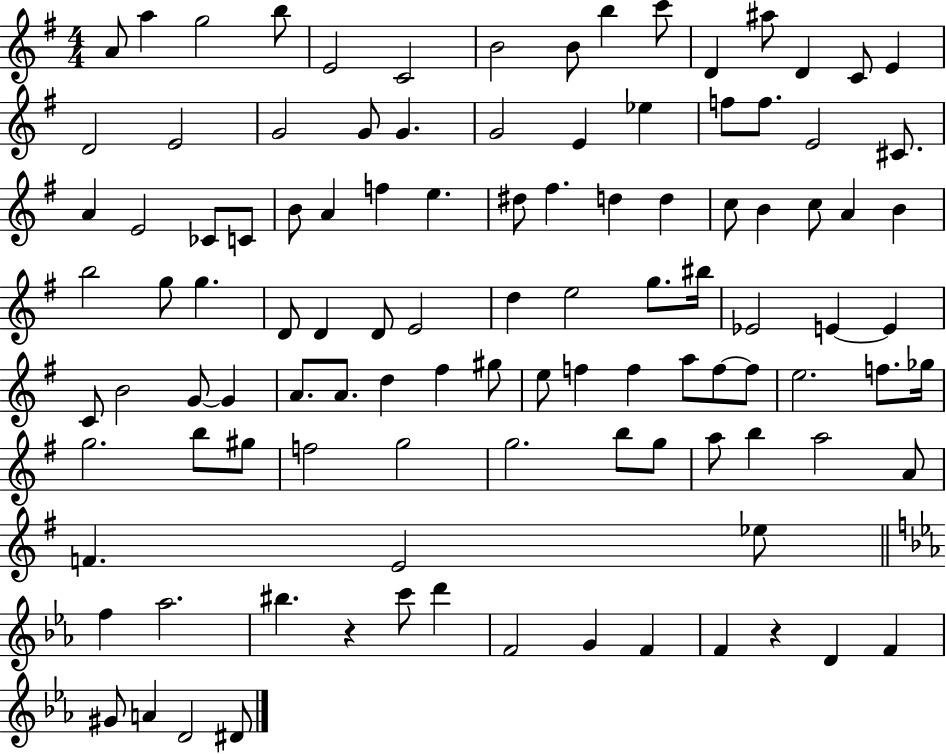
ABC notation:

X:1
T:
M:4/4
L:1/8
K:G
A a2 g4 b | E4 C4 | B4 B b2 c' | D2 ^a D2 C E2 |
D4 E4 | G4 G G3 | G4 E2 _e2 | =f =f3/2 E4 ^C3/2 |
A2 E4 _C =C | B A2 =f2 e3 | ^d f3 =d2 =d2 | c B2 c A2 B2 |
b4 g g3 | D D2 D E4 | d2 e4 g3/2 ^b/2 | _E4 =E2- =E2 |
C B4 G- G2 | A3/2 A3/2 d2 f2 ^g | e =f2 =f2 a =f- =f | e6 =f3/2 _g/2 |
g6 b ^g | =f4 g4 | g6 b g | a b2 a4 A |
=F3 E4 _e ||
K:Eb
f2 a6 | ^b3 z2 c' d'2 | F4 G2 F2 | F2 z2 D2 F2 |
^G =A2 D4 ^D |]